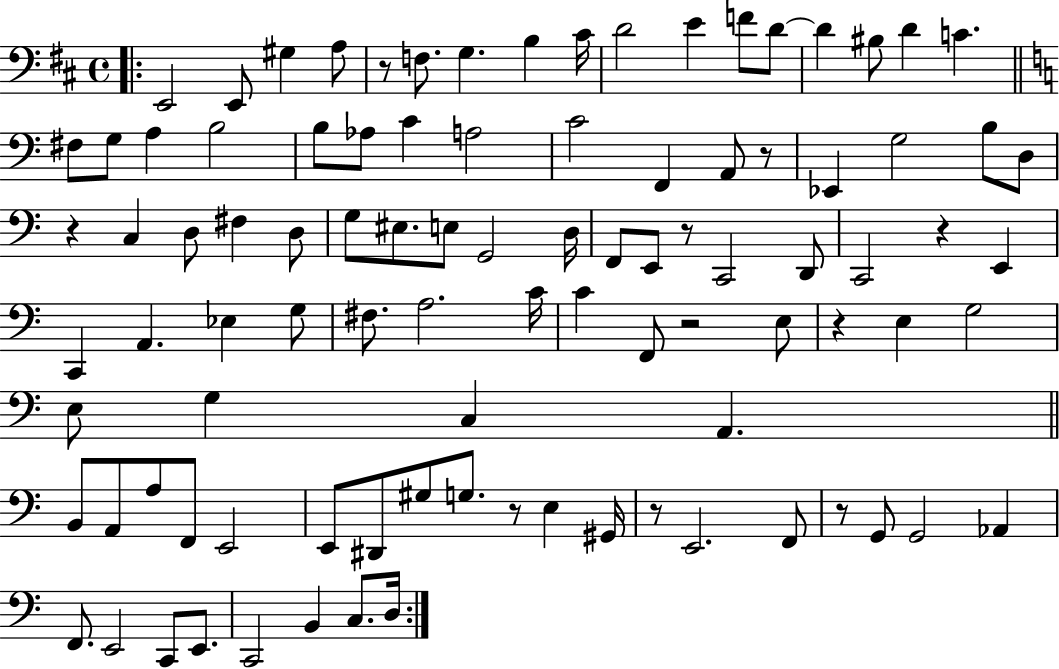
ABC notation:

X:1
T:
M:C
L:1/8
K:D clef=bass
|: E,,4 E,, ^G,2 A, | z =F,3/2 G,3 B,2 C/2 | D4 E2 =F D- | D2 ^B, D2 =C3 ||
K:C clef=bass
^F, G, A,2 B,4 | B, _A, C2 =A,4 | C4 F,,2 A,, z | _E,,2 G,4 B, D, |
z2 C,2 D, ^F,2 D, | G, ^E,3/2 =E, G,,4 D,/2 | F,, E,, z C,,4 D,, | C,,4 z2 E,,2 |
C,,2 A,,3 _E,2 G, | ^F,3/2 A,6 C/2 | C2 F,, z4 E, | z2 E,2 G,4 |
E, G,2 C,2 A,,3 ||
K:C clef=bass
B,, A,, A, F,, E,,4 | E,, ^D,, ^G, =G,3/2 z E,2 ^G,,/2 | z E,,6 F,, | z G,, G,,4 _A,,2 |
F,,3/2 E,,4 C,, E,,3/2 | C,,4 B,,2 C,3/2 D,/2 :|